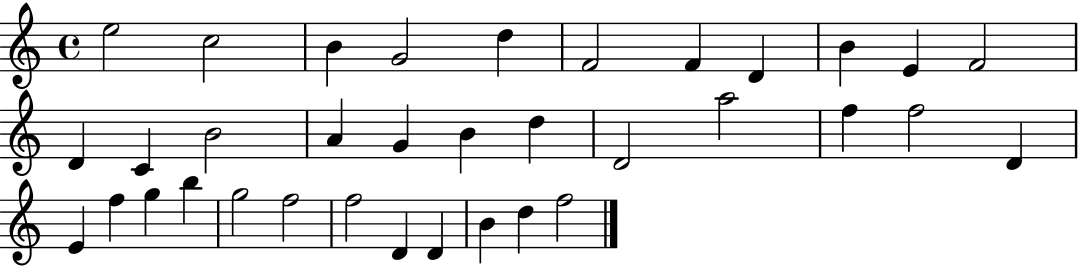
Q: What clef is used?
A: treble